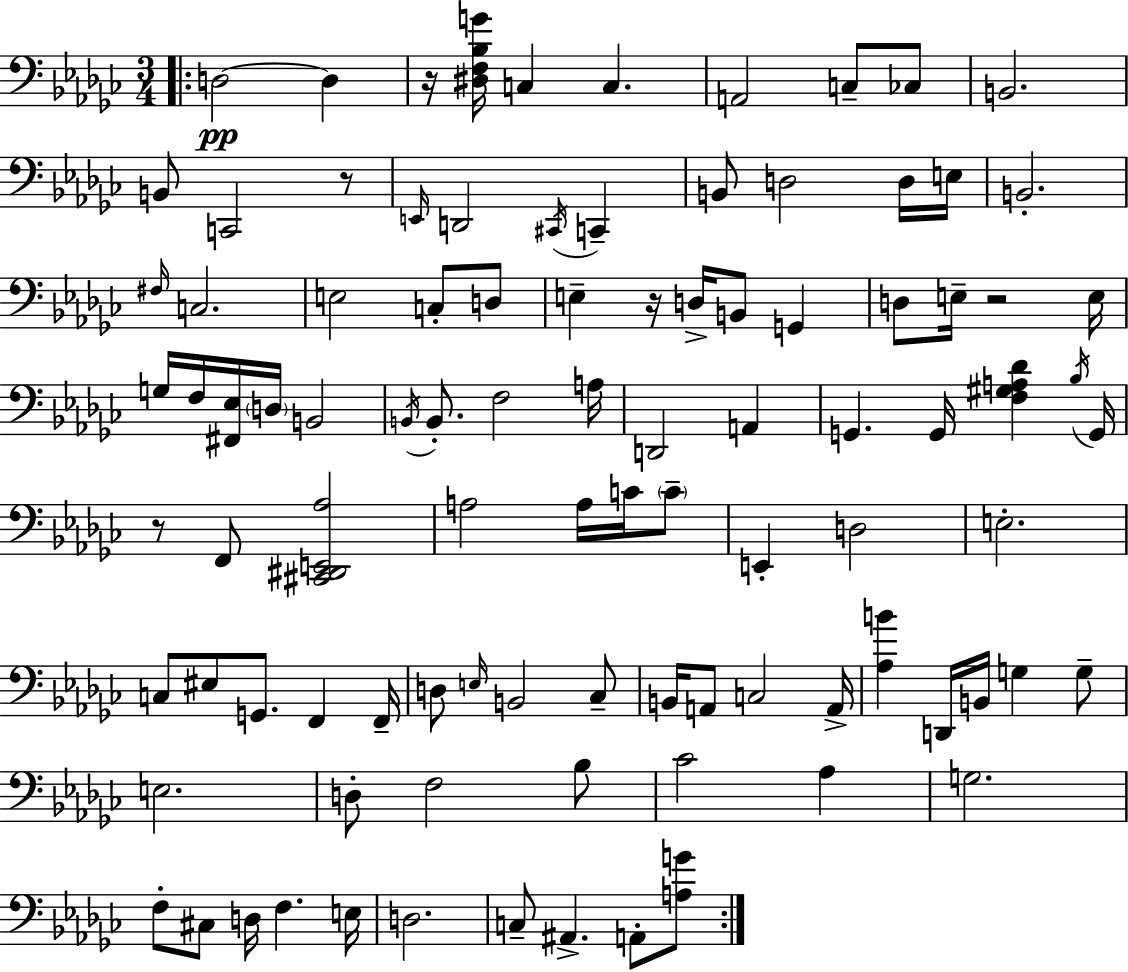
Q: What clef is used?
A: bass